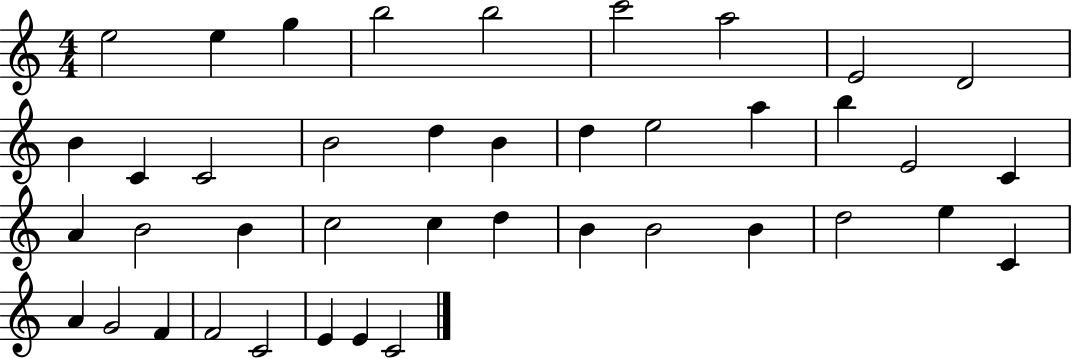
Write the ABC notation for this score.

X:1
T:
M:4/4
L:1/8
K:C
e4 e2 g2 | b4 b4 | c'4 a4 | E4 D4 |
B2 C2 C4 | B4 d2 B2 | d2 e4 a2 | b2 E4 C2 |
A2 B4 B2 | c4 c2 d2 | B2 B4 B2 | d4 e2 C2 |
A2 G4 F2 | F4 C4 | E2 E2 C4 |]